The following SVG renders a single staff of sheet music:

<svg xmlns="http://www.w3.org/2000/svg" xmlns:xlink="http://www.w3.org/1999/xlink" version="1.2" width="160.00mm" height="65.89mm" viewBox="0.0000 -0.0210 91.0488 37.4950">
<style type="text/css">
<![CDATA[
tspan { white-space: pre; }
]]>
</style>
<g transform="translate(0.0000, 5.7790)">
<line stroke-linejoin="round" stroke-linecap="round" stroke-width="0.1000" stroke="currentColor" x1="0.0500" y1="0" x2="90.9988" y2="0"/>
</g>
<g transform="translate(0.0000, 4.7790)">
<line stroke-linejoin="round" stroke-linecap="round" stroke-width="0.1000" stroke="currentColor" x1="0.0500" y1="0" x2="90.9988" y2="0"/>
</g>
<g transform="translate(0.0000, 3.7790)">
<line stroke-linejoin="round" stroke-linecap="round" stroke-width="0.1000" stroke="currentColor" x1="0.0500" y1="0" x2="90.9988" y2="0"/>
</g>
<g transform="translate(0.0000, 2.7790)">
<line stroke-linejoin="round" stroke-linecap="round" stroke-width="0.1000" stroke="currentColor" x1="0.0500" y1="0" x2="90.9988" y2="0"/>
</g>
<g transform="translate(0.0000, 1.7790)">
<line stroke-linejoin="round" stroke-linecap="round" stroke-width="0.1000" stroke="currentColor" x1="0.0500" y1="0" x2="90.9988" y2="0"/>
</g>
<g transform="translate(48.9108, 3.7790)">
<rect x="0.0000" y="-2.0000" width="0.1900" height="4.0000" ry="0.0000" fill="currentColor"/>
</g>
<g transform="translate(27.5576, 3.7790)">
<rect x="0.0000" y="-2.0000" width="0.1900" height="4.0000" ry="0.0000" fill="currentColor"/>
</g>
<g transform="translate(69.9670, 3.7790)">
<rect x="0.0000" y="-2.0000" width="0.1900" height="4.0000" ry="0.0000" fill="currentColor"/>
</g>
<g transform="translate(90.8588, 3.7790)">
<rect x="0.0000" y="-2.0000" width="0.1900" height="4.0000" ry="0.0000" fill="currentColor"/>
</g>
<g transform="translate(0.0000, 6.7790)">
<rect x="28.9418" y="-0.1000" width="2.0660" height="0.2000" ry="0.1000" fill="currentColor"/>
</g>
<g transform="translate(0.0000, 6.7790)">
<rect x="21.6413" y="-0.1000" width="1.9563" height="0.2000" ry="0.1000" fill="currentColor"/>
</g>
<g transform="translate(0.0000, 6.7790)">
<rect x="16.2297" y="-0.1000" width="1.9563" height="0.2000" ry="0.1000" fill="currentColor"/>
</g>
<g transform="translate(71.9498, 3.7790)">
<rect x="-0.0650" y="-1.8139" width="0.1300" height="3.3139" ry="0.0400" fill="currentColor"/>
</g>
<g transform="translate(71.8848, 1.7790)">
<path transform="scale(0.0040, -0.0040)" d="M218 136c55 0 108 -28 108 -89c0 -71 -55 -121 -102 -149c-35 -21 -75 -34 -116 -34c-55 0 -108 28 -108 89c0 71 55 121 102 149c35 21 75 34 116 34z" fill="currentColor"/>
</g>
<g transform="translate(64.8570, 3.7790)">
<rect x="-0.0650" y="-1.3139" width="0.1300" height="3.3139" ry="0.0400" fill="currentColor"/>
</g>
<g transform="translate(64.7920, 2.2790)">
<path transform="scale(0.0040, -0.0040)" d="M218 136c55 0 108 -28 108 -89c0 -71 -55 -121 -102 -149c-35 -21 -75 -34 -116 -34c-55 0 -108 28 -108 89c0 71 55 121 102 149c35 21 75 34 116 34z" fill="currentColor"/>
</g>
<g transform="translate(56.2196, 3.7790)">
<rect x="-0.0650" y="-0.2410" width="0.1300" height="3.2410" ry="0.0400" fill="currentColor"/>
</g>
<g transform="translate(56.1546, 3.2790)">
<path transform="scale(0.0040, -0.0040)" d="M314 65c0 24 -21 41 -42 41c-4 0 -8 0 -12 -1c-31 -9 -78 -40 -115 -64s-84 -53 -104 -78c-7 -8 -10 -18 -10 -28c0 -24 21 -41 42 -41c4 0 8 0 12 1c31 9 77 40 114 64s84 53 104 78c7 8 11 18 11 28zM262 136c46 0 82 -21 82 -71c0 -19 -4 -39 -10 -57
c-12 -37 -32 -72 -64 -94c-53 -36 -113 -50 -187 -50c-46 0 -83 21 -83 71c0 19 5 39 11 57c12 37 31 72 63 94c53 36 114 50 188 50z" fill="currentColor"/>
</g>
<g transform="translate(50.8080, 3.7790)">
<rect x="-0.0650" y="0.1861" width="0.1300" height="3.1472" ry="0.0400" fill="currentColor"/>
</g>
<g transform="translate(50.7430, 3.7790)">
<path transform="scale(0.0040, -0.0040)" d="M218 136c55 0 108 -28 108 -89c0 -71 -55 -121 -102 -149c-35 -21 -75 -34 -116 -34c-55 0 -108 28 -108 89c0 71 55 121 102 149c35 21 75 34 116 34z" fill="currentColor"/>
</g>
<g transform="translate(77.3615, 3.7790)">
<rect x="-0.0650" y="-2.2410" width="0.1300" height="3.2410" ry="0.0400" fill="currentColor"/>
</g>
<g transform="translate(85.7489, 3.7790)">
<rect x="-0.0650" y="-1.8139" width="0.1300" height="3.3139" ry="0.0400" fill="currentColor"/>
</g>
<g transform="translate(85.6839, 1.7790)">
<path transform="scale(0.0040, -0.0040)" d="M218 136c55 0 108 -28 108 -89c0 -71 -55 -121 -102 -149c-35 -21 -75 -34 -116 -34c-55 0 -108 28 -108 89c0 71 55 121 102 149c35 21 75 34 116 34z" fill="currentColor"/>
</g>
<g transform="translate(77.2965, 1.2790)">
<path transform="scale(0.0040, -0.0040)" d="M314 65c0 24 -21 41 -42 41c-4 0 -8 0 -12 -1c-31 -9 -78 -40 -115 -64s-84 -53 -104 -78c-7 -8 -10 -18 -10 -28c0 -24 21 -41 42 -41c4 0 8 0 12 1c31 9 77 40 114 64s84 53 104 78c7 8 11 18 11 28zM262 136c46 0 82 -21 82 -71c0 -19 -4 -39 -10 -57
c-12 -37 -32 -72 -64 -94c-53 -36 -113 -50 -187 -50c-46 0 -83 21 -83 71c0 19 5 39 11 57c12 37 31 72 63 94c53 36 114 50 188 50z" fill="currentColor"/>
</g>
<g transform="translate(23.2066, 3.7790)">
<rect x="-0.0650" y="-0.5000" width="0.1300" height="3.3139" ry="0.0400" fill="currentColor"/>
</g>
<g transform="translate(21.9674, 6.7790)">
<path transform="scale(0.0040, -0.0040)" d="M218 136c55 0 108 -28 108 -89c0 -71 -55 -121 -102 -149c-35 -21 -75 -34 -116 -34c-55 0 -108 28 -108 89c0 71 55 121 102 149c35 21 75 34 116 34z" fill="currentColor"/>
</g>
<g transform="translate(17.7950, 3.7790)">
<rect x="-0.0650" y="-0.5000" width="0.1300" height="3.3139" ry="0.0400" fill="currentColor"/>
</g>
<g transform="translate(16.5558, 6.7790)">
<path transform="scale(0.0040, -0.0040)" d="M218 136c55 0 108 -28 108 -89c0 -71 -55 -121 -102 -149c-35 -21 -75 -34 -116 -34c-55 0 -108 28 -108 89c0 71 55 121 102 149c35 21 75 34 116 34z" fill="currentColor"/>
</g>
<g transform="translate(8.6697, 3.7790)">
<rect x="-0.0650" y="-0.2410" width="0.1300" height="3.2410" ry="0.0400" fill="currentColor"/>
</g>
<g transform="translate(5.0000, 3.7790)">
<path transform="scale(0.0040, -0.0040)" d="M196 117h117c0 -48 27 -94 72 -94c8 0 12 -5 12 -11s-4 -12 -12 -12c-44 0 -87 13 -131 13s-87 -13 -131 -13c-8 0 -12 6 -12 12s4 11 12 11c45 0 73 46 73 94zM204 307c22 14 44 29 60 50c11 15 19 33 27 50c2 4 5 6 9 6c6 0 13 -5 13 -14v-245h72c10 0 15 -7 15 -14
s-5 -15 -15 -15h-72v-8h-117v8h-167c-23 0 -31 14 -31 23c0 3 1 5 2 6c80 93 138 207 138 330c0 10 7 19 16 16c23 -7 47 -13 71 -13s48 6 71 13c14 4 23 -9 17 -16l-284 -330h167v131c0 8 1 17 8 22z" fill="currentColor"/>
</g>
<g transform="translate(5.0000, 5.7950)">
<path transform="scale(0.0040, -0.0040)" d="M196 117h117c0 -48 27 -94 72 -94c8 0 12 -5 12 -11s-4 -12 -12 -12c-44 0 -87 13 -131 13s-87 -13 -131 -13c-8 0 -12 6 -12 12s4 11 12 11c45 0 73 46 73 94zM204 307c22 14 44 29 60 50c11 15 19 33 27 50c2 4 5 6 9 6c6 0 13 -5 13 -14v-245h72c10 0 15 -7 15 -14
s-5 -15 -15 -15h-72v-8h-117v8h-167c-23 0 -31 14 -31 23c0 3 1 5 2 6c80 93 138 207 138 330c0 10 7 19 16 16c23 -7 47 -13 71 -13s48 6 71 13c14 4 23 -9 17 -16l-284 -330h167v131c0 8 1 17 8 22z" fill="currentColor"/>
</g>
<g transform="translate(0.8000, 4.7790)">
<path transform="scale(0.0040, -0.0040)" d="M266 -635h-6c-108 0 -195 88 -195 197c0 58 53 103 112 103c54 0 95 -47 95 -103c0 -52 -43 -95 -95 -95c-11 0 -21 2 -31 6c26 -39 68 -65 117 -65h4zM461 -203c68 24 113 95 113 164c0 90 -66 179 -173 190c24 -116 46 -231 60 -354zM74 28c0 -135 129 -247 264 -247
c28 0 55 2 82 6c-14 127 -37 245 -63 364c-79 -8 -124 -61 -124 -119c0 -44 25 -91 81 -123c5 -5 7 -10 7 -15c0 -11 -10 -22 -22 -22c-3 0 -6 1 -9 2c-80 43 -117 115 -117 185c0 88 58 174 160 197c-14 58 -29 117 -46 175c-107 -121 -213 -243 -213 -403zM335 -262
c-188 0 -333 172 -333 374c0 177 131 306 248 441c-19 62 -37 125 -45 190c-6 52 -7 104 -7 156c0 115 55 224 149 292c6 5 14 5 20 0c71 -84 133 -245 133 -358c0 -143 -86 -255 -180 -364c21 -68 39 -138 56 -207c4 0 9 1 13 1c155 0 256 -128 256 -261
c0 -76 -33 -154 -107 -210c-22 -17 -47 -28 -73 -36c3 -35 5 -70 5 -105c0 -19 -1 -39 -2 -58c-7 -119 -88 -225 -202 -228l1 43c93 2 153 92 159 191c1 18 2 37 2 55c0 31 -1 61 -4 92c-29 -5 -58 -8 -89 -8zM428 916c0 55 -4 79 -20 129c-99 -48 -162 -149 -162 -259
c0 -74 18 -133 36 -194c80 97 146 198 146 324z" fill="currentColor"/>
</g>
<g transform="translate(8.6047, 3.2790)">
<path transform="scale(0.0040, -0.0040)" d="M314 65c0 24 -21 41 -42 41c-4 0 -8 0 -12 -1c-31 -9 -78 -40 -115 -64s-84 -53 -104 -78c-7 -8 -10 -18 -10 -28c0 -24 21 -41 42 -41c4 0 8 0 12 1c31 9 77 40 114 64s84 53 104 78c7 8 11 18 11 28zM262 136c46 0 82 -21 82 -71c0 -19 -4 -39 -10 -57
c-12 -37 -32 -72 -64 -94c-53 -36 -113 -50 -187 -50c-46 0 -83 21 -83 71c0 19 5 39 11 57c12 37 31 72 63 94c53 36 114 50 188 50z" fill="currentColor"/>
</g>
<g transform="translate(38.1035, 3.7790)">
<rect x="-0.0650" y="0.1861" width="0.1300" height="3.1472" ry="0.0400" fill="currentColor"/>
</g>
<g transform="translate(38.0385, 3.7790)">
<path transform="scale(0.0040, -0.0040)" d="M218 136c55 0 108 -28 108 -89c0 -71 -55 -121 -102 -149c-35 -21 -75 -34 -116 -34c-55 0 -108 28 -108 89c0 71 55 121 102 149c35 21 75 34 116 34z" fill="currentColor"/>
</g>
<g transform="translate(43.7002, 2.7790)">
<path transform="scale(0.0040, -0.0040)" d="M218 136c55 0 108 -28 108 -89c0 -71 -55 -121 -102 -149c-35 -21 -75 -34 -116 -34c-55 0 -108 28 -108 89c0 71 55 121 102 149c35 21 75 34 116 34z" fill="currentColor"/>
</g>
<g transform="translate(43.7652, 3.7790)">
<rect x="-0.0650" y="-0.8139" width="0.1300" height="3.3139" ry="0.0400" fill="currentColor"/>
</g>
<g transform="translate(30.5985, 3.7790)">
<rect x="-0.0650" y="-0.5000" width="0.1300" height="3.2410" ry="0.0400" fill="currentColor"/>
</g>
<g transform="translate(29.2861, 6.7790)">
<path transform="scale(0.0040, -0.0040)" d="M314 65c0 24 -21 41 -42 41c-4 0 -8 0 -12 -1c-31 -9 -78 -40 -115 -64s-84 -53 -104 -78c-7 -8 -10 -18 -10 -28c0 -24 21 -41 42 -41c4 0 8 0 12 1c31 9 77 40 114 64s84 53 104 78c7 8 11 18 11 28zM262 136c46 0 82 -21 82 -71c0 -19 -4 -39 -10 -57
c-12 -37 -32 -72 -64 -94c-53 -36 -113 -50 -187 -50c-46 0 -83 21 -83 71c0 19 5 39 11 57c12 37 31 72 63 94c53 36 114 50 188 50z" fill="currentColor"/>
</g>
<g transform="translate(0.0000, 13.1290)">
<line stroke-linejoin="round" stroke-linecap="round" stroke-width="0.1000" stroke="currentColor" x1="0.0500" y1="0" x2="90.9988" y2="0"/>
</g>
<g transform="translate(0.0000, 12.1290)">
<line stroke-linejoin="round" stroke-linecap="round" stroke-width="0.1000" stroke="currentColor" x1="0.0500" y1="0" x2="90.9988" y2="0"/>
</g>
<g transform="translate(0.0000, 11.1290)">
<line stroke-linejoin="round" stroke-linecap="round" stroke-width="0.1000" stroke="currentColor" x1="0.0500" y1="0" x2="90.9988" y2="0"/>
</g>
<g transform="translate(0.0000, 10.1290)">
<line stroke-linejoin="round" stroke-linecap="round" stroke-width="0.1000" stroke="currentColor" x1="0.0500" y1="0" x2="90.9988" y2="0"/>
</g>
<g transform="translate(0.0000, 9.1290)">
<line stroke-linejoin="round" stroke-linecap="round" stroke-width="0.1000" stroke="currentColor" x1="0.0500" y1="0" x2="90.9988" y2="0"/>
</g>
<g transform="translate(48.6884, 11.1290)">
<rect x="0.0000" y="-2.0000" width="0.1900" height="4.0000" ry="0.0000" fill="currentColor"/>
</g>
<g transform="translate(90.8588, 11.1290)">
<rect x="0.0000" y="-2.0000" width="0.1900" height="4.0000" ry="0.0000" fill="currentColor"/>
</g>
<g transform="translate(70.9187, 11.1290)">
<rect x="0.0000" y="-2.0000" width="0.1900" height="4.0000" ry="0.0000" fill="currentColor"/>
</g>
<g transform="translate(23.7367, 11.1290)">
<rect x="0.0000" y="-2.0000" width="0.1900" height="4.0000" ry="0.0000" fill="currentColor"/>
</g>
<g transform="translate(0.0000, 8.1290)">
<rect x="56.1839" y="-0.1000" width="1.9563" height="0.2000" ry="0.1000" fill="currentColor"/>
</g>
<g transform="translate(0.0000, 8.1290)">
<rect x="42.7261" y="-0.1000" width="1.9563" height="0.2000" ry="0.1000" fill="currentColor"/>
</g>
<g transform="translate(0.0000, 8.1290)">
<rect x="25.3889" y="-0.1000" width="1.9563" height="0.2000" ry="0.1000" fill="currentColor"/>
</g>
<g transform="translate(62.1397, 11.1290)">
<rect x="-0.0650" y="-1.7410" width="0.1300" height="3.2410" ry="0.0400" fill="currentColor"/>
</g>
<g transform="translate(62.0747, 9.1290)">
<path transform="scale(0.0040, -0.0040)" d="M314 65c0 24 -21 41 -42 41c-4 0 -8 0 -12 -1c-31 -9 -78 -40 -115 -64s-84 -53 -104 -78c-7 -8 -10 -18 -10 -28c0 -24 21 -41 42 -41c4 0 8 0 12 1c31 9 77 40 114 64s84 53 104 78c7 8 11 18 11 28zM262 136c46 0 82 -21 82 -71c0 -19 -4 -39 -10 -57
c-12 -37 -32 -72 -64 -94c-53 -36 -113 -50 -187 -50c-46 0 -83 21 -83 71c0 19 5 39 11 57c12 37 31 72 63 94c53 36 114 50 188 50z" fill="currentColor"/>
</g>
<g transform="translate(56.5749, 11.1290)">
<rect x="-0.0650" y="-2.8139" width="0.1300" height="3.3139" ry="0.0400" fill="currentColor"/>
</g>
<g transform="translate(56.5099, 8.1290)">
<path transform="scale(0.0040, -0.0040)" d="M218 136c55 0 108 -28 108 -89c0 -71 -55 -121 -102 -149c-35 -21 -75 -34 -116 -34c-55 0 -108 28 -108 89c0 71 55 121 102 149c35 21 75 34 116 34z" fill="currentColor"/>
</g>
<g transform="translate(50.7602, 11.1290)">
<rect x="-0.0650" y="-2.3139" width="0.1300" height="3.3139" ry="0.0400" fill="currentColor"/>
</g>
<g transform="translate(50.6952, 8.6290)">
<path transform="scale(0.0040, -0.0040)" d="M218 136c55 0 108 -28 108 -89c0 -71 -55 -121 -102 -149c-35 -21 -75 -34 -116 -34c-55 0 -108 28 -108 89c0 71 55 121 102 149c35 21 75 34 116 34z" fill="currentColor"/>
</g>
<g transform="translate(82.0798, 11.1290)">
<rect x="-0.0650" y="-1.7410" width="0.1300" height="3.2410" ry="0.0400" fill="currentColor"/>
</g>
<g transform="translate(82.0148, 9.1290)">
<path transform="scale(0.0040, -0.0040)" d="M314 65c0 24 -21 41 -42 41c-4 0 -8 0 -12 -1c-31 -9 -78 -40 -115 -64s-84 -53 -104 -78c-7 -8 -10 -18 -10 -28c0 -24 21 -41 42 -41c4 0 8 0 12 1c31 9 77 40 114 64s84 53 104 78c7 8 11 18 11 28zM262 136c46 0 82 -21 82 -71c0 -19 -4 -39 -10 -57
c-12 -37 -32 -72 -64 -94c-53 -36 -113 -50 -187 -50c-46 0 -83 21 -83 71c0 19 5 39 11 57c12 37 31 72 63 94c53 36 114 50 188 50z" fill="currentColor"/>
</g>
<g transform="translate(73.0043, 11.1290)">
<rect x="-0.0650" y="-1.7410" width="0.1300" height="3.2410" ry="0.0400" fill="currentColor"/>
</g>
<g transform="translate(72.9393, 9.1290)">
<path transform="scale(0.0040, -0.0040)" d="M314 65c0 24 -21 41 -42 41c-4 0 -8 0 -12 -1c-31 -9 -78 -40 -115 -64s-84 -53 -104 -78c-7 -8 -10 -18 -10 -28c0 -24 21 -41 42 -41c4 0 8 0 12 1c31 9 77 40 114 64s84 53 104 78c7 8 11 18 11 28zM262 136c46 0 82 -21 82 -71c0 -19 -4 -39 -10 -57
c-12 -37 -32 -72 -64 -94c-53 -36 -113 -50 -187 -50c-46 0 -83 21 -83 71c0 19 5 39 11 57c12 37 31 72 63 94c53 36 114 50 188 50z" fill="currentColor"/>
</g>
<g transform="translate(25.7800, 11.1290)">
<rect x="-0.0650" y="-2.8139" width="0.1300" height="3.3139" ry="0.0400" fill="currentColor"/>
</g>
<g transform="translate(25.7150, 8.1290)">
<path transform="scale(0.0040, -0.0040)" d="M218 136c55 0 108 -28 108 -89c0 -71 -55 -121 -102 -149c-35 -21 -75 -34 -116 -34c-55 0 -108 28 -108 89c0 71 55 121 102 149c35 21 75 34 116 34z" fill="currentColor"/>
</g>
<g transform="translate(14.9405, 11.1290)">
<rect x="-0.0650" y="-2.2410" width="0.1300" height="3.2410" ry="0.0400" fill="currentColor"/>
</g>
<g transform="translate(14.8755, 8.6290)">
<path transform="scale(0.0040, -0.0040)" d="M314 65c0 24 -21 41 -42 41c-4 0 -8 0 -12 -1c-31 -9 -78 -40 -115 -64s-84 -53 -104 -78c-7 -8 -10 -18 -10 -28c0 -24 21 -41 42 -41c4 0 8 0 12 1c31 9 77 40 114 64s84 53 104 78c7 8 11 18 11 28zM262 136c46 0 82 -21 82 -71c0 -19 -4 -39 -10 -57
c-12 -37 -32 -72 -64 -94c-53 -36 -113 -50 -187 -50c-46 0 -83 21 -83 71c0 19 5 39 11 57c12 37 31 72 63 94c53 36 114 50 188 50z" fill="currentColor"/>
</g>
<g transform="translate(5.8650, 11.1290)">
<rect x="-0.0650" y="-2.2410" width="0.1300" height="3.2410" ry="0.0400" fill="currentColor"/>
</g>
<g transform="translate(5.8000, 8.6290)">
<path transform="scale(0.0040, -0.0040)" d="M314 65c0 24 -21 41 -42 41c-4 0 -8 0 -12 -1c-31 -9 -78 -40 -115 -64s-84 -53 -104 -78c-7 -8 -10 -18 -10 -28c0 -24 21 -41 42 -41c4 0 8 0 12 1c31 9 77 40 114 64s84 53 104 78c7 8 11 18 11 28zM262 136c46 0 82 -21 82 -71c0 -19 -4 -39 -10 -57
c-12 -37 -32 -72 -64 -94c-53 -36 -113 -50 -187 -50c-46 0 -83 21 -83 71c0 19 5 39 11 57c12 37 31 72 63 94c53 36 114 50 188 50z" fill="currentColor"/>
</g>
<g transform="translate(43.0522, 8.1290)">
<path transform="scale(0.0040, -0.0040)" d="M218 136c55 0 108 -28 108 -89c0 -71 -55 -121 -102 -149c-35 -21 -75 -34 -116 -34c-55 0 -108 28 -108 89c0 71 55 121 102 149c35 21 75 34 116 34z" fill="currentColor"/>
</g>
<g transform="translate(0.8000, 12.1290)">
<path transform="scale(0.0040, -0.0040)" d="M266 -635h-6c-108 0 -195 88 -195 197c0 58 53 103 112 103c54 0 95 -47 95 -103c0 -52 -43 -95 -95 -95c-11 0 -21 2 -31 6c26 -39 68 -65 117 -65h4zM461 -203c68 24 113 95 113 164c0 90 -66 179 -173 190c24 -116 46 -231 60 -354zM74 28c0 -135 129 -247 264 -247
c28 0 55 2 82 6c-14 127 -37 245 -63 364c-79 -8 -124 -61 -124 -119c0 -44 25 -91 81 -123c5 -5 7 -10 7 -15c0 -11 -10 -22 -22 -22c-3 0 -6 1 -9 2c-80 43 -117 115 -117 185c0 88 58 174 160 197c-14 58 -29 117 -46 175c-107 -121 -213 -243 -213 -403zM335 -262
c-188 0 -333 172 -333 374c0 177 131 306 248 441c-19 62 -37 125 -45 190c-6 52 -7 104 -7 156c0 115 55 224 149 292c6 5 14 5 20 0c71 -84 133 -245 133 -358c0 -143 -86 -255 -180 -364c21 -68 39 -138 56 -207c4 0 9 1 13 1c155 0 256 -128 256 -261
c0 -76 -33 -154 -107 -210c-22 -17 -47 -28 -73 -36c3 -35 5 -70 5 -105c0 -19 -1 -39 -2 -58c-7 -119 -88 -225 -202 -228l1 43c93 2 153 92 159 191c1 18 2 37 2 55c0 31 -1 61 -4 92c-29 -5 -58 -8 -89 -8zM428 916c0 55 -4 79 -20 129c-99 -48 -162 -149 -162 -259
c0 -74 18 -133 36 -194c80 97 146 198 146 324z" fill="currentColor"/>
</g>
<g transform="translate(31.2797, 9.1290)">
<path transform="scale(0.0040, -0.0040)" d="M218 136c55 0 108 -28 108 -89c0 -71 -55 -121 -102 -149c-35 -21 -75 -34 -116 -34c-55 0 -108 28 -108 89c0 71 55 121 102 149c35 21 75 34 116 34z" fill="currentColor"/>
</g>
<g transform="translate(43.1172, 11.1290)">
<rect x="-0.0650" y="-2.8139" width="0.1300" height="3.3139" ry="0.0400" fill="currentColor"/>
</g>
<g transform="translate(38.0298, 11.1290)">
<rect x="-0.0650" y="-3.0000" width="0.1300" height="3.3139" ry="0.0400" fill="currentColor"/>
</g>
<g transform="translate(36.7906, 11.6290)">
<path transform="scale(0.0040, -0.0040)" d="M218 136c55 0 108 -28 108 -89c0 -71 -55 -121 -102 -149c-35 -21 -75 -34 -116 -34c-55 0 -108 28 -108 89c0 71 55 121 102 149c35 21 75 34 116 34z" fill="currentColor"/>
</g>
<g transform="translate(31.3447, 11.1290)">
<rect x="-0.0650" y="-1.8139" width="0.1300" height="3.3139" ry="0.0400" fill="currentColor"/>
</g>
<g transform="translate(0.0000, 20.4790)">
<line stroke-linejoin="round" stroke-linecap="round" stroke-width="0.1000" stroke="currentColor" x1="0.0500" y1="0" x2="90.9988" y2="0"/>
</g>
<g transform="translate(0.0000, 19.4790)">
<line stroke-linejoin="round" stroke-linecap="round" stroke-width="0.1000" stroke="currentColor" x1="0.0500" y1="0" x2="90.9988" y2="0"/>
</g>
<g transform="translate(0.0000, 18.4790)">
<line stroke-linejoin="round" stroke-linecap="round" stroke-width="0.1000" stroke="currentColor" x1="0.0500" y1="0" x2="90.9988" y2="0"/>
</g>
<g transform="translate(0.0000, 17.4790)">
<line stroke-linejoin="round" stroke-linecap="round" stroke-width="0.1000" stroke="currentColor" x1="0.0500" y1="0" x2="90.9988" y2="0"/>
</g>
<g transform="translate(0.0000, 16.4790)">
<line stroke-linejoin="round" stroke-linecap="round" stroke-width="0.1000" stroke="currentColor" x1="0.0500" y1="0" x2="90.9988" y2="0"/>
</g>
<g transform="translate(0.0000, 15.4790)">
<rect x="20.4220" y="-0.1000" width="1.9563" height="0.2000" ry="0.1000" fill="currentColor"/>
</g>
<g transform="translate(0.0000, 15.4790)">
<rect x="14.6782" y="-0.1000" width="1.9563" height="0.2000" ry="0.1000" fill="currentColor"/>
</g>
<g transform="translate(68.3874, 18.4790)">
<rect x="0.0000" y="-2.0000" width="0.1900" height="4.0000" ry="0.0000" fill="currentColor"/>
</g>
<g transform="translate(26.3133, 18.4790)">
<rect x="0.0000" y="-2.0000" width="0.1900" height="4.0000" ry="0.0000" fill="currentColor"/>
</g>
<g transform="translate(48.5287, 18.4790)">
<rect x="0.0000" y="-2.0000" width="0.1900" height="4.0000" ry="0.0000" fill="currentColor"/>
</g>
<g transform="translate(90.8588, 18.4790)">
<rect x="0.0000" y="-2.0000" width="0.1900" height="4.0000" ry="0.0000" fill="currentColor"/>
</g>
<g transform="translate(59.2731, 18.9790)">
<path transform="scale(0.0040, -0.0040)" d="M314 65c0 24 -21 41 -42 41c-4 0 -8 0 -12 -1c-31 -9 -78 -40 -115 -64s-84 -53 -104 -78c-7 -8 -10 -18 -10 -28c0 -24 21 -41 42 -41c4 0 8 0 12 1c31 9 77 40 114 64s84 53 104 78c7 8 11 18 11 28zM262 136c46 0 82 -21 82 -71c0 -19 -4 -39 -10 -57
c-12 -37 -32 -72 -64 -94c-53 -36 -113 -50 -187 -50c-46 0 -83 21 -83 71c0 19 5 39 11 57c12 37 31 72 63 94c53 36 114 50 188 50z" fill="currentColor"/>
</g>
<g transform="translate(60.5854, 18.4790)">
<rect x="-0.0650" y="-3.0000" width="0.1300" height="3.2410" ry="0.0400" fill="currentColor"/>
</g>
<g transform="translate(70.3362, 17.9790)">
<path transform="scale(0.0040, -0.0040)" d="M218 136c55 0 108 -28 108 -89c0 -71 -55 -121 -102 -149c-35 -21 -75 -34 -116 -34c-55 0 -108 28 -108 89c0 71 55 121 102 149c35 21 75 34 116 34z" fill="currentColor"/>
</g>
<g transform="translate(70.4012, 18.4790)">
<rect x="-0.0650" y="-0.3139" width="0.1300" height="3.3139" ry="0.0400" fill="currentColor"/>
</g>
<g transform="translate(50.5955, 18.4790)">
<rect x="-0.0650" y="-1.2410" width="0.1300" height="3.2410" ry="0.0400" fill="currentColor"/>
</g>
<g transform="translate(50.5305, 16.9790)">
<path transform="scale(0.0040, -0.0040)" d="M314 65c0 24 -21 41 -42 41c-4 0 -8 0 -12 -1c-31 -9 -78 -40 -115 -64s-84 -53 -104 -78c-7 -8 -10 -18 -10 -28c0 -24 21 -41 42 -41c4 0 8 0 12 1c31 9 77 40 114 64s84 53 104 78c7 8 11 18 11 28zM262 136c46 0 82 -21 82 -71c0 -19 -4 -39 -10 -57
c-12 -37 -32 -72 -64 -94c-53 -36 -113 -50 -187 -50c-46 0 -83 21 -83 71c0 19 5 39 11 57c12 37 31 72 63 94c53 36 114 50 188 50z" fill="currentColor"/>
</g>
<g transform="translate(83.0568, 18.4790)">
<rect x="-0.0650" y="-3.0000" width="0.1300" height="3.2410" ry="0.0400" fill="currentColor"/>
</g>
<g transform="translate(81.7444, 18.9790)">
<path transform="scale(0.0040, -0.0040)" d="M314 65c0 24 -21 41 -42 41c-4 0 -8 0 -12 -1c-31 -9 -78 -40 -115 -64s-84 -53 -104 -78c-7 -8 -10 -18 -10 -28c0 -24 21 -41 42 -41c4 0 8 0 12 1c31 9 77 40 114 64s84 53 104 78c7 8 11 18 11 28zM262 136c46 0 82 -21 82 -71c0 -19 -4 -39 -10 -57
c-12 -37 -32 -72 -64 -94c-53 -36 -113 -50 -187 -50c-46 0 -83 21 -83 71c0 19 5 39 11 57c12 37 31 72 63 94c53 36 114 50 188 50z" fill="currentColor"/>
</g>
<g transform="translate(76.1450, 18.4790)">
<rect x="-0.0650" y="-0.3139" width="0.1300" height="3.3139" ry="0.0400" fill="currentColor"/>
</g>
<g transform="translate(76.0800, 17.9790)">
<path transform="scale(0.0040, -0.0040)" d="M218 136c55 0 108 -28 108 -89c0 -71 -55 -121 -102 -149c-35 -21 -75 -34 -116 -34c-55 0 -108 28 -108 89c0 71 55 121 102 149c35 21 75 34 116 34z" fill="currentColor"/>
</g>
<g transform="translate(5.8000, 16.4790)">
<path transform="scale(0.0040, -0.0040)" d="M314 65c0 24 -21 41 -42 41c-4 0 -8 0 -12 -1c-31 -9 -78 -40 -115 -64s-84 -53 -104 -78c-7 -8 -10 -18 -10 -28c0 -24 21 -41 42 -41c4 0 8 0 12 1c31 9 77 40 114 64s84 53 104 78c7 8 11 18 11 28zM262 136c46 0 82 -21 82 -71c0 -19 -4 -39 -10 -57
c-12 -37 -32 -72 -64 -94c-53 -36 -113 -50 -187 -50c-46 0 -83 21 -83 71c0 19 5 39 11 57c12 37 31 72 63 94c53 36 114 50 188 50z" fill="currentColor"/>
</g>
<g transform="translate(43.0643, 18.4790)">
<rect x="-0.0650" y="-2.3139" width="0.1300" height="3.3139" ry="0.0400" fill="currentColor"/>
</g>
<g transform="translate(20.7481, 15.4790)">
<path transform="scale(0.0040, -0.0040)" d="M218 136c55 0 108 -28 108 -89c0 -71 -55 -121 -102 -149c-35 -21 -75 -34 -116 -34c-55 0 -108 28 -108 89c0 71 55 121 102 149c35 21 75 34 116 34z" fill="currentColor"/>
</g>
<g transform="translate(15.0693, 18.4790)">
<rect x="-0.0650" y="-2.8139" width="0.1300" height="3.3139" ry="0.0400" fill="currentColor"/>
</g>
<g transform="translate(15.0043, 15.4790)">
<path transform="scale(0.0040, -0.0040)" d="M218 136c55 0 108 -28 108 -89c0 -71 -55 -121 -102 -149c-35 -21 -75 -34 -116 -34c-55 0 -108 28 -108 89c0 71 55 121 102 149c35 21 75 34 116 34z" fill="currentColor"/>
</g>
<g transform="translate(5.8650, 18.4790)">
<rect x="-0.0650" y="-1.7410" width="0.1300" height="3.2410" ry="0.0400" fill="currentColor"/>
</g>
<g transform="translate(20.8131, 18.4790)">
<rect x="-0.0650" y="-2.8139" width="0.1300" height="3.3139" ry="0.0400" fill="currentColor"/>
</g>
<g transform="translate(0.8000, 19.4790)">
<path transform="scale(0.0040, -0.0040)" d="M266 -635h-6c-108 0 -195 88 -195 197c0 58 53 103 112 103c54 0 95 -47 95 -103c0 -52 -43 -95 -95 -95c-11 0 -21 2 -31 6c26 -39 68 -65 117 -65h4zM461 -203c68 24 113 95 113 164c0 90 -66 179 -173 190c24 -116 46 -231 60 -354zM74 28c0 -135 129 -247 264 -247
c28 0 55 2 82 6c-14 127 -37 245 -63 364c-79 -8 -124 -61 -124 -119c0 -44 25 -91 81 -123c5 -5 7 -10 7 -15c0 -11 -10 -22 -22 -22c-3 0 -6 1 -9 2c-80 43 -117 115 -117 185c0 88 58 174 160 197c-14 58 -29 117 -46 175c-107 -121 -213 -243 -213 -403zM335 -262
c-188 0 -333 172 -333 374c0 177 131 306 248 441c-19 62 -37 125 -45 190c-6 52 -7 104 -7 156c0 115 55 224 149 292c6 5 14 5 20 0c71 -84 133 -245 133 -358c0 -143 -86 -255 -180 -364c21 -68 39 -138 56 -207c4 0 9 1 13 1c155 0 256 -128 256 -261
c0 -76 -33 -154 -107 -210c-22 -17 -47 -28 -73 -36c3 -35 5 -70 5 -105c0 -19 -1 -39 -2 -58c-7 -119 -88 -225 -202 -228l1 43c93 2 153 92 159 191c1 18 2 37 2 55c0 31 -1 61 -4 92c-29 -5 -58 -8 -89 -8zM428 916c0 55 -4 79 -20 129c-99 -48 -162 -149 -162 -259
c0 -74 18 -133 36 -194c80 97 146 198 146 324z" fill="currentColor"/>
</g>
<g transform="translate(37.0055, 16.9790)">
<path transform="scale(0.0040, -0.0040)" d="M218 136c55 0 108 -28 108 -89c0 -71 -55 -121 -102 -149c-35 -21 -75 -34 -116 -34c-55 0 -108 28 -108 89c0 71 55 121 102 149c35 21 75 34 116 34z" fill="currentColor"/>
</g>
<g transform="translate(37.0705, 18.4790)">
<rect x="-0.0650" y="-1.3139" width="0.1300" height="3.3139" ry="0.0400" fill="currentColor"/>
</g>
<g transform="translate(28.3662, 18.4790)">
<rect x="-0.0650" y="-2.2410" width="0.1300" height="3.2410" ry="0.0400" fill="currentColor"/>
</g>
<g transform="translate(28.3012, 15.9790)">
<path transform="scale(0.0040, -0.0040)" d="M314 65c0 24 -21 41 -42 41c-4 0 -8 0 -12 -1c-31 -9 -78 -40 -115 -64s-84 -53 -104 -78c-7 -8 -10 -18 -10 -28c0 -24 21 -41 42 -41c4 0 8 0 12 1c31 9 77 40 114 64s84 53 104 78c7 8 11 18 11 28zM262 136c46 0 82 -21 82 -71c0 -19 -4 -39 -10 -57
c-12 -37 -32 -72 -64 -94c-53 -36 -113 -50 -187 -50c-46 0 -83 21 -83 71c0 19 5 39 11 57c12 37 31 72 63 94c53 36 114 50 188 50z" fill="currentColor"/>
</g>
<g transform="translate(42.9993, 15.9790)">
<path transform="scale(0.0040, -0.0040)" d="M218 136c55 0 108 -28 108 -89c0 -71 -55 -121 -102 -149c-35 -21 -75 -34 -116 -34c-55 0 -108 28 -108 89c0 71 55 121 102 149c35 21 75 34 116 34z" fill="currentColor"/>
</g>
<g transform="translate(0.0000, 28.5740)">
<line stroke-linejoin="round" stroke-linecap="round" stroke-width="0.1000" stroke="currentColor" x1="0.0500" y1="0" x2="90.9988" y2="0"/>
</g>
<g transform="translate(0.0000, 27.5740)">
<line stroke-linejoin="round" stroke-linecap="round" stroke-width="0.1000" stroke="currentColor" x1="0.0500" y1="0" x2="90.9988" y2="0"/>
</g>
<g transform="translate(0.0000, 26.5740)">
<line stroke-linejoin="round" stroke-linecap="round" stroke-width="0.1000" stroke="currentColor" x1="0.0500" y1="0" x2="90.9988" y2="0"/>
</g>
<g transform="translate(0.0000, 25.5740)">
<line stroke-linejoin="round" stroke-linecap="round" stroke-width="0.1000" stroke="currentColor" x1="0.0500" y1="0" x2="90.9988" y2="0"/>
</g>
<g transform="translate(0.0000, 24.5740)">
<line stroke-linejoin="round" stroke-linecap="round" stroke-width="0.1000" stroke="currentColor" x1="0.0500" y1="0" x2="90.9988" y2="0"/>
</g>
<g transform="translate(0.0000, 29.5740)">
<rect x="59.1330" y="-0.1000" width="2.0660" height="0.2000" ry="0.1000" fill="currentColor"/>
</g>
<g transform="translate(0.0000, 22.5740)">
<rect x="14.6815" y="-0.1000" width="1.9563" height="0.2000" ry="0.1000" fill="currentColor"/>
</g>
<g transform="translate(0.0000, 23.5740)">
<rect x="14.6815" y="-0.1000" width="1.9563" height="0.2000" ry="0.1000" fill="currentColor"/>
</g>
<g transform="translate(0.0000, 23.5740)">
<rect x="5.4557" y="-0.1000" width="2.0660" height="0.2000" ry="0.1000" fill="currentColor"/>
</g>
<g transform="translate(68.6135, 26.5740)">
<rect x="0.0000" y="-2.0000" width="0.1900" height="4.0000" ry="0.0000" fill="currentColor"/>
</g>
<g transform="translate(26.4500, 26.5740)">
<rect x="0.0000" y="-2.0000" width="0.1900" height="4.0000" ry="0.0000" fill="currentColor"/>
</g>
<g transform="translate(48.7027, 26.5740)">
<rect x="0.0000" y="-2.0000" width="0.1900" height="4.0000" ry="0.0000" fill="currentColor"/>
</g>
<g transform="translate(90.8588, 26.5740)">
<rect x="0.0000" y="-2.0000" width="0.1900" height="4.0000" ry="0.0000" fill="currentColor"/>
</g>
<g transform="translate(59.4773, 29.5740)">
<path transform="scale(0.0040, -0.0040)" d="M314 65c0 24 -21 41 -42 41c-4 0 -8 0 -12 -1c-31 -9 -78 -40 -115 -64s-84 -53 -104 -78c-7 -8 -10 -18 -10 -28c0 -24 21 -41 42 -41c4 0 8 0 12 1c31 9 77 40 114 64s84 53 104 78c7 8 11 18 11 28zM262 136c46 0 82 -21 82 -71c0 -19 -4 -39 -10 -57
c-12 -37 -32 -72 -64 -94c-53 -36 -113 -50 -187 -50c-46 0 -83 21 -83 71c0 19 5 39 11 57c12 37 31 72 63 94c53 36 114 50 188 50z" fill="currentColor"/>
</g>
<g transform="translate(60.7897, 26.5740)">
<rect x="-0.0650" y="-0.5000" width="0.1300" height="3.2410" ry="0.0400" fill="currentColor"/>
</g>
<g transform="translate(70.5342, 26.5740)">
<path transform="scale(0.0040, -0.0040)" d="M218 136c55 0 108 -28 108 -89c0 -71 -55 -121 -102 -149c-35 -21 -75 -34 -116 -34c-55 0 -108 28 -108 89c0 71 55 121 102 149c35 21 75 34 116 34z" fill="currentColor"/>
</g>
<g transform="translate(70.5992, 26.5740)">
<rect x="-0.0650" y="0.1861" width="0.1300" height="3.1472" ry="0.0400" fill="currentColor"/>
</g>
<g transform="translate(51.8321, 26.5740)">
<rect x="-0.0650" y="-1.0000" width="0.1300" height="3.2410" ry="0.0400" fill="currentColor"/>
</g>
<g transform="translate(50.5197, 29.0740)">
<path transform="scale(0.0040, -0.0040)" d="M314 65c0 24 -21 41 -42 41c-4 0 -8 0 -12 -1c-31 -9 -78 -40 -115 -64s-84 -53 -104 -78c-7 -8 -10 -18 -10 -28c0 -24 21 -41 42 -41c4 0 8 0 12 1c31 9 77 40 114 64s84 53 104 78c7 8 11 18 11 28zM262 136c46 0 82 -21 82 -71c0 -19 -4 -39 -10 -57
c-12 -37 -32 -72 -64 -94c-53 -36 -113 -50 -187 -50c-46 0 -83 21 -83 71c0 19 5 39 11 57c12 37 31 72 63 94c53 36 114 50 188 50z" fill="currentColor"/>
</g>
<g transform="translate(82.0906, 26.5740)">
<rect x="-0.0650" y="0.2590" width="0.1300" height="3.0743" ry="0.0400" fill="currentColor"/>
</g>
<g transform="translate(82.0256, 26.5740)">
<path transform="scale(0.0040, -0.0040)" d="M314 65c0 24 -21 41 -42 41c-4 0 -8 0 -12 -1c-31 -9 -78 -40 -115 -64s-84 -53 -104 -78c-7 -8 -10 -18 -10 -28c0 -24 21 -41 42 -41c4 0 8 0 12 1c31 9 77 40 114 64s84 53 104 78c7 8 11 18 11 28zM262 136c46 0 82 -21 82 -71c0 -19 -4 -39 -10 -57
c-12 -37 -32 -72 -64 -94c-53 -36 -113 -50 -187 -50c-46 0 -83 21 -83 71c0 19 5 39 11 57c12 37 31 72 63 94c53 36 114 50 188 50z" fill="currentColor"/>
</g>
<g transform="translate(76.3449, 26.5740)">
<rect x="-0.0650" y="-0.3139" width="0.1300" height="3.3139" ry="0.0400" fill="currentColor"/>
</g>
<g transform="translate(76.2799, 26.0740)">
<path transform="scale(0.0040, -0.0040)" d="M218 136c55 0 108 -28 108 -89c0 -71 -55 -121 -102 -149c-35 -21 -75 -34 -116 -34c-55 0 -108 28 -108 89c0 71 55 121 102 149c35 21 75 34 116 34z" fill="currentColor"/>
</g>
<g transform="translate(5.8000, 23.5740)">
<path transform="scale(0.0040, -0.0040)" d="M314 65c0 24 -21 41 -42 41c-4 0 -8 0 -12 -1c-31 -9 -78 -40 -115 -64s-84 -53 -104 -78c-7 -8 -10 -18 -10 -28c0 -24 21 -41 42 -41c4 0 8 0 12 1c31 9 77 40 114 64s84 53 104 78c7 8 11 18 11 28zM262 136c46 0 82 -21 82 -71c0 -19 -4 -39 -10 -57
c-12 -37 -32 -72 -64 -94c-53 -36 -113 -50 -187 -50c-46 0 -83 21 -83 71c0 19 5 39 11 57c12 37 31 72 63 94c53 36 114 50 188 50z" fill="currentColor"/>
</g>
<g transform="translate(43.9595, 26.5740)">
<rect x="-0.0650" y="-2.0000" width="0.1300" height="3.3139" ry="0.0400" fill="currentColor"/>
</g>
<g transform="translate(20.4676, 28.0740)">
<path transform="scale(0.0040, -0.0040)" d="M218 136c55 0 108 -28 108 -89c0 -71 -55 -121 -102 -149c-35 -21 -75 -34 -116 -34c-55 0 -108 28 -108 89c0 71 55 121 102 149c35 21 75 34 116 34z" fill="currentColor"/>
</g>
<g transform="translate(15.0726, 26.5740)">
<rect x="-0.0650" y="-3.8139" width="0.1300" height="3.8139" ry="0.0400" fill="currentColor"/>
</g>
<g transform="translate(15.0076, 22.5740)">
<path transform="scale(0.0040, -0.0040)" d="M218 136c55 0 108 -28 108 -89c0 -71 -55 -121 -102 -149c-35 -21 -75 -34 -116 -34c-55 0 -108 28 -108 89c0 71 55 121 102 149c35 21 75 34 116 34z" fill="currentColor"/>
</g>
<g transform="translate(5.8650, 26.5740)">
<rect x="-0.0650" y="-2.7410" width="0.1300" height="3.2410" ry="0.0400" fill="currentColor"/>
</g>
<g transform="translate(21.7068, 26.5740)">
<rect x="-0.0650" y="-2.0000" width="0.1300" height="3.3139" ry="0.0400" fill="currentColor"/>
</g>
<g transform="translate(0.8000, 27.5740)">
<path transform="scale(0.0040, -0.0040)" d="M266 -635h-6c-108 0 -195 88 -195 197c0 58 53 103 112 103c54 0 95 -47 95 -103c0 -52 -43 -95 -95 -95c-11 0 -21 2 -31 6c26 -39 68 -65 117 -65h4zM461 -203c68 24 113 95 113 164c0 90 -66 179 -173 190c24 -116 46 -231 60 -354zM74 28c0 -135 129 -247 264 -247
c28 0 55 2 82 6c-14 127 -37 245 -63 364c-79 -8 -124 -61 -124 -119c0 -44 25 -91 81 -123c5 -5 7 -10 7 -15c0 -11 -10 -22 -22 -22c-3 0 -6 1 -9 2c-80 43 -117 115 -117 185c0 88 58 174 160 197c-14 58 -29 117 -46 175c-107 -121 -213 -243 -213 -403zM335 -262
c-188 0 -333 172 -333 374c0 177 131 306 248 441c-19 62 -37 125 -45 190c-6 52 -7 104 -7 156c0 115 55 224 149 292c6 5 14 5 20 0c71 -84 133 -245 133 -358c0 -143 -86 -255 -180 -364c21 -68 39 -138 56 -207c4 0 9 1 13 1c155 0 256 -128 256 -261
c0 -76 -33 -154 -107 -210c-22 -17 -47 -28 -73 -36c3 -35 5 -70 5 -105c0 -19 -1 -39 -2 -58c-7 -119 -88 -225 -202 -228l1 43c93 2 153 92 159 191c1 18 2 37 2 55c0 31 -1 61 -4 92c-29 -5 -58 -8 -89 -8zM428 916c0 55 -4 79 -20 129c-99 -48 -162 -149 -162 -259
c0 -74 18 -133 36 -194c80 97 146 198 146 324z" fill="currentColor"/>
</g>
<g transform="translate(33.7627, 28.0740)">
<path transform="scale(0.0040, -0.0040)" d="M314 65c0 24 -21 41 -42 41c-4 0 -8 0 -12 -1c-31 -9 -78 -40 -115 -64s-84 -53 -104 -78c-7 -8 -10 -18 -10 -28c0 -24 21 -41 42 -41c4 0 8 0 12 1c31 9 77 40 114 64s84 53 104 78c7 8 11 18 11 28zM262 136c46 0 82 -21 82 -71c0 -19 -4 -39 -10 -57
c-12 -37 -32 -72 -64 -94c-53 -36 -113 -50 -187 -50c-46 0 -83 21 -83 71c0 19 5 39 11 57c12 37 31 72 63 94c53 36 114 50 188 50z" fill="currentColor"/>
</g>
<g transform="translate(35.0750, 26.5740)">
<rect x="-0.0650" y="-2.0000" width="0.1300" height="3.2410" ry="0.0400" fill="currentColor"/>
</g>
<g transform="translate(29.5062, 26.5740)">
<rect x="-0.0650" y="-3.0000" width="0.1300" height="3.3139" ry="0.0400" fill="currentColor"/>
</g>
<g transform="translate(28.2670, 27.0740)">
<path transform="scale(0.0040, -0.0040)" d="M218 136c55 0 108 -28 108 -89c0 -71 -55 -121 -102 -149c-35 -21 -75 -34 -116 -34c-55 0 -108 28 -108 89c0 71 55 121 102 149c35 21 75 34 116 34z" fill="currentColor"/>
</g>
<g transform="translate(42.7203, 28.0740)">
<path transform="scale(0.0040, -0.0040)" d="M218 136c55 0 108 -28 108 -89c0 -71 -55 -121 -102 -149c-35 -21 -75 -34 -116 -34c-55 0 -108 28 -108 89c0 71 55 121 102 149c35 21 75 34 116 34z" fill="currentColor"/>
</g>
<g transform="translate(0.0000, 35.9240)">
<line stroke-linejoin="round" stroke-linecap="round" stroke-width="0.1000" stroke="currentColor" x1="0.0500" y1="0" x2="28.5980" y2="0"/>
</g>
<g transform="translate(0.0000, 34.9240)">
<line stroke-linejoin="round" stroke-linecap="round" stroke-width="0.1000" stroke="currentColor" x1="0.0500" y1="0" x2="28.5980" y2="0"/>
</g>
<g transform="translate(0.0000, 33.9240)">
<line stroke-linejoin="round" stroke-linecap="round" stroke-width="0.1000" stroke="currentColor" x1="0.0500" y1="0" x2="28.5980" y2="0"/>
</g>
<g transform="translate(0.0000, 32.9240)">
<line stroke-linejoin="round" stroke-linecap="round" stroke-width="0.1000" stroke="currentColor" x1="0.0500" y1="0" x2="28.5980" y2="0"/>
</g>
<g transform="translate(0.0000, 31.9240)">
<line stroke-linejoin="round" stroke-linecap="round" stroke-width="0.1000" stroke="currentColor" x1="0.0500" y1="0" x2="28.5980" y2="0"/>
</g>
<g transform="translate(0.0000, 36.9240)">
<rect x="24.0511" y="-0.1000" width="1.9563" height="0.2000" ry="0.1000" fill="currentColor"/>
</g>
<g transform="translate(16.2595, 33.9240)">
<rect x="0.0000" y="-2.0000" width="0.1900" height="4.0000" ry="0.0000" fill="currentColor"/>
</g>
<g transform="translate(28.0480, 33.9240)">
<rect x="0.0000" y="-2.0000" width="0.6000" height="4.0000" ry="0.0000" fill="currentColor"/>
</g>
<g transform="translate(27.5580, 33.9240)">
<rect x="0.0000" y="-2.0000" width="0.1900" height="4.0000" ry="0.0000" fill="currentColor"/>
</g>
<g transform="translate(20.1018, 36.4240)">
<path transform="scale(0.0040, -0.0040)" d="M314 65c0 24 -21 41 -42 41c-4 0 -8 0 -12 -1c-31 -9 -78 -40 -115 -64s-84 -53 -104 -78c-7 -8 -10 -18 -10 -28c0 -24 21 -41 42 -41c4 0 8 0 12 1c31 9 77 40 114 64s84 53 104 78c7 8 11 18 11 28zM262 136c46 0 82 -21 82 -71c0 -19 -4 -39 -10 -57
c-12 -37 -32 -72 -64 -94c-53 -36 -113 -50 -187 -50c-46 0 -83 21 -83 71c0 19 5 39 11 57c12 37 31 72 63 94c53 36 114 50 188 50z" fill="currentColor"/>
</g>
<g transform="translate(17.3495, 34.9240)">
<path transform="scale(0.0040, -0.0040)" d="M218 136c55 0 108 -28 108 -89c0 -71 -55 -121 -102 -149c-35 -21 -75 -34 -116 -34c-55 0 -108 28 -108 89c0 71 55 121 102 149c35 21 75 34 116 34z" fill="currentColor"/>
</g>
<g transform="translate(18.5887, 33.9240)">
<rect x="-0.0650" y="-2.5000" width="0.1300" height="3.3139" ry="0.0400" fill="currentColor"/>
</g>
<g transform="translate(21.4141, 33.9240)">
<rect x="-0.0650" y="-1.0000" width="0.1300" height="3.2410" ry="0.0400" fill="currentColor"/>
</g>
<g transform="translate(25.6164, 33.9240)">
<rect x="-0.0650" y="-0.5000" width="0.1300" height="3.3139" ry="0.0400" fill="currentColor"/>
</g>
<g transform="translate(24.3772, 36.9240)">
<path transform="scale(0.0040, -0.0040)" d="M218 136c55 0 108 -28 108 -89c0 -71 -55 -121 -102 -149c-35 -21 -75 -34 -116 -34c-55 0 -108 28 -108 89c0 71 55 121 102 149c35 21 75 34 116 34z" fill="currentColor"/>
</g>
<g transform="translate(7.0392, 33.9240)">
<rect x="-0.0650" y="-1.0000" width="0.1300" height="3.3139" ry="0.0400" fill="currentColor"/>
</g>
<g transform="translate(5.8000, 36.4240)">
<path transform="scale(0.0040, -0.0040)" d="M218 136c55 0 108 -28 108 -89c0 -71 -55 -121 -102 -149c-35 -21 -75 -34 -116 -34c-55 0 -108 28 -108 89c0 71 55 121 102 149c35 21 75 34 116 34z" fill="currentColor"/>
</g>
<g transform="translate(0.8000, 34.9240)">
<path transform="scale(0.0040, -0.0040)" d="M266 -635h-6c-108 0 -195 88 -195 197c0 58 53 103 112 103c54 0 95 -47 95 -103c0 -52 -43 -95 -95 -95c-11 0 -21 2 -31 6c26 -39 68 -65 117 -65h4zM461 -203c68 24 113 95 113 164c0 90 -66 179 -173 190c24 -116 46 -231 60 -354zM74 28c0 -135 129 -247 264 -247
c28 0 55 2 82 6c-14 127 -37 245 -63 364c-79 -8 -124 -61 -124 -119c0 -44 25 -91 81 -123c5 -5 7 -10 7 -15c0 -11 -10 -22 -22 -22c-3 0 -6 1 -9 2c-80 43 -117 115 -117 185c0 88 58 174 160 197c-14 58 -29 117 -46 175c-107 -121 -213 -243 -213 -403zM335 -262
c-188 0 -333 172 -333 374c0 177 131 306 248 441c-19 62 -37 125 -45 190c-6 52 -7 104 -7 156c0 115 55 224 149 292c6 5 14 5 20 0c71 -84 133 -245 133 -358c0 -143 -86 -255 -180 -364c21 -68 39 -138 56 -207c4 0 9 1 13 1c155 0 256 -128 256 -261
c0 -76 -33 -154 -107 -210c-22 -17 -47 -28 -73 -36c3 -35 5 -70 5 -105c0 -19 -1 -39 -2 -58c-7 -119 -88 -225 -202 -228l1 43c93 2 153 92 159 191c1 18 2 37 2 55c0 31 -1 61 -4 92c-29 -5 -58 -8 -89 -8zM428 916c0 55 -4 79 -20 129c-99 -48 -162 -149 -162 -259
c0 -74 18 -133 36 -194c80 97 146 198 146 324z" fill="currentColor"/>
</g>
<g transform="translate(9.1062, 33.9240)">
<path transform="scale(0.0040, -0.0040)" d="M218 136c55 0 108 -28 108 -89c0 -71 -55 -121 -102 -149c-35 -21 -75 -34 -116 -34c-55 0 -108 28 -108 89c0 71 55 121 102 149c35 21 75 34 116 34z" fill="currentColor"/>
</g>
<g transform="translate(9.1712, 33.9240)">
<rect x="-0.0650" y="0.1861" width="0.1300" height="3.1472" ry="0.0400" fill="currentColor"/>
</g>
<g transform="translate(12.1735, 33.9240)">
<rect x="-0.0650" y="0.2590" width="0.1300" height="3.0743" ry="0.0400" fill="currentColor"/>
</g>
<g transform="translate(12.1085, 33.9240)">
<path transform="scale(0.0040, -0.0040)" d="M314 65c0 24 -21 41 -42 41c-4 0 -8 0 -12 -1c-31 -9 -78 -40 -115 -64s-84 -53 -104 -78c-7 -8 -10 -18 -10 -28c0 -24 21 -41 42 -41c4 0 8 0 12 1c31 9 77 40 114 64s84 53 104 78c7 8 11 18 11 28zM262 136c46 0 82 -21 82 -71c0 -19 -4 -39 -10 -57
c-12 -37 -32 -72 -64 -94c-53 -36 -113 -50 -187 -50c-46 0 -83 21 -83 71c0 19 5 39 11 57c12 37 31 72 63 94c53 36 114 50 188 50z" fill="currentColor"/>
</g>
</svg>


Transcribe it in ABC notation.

X:1
T:
M:4/4
L:1/8
K:C
c4 C2 C2 | C4 B2 d2 | B2 c4 e2 | f2 g4 f2 |
g4 g4 | a2 f2 A2 a2 | g2 a2 f4 | f4 f4 |
f4 a2 a2 | g4 e2 g2 | e4 A4 | c2 c2 A4 |
a4 c'2 F2 | A2 F4 F2 | D4 C4 | B2 c2 B4 |
D2 B2 B4 | G2 D4 C2 |]